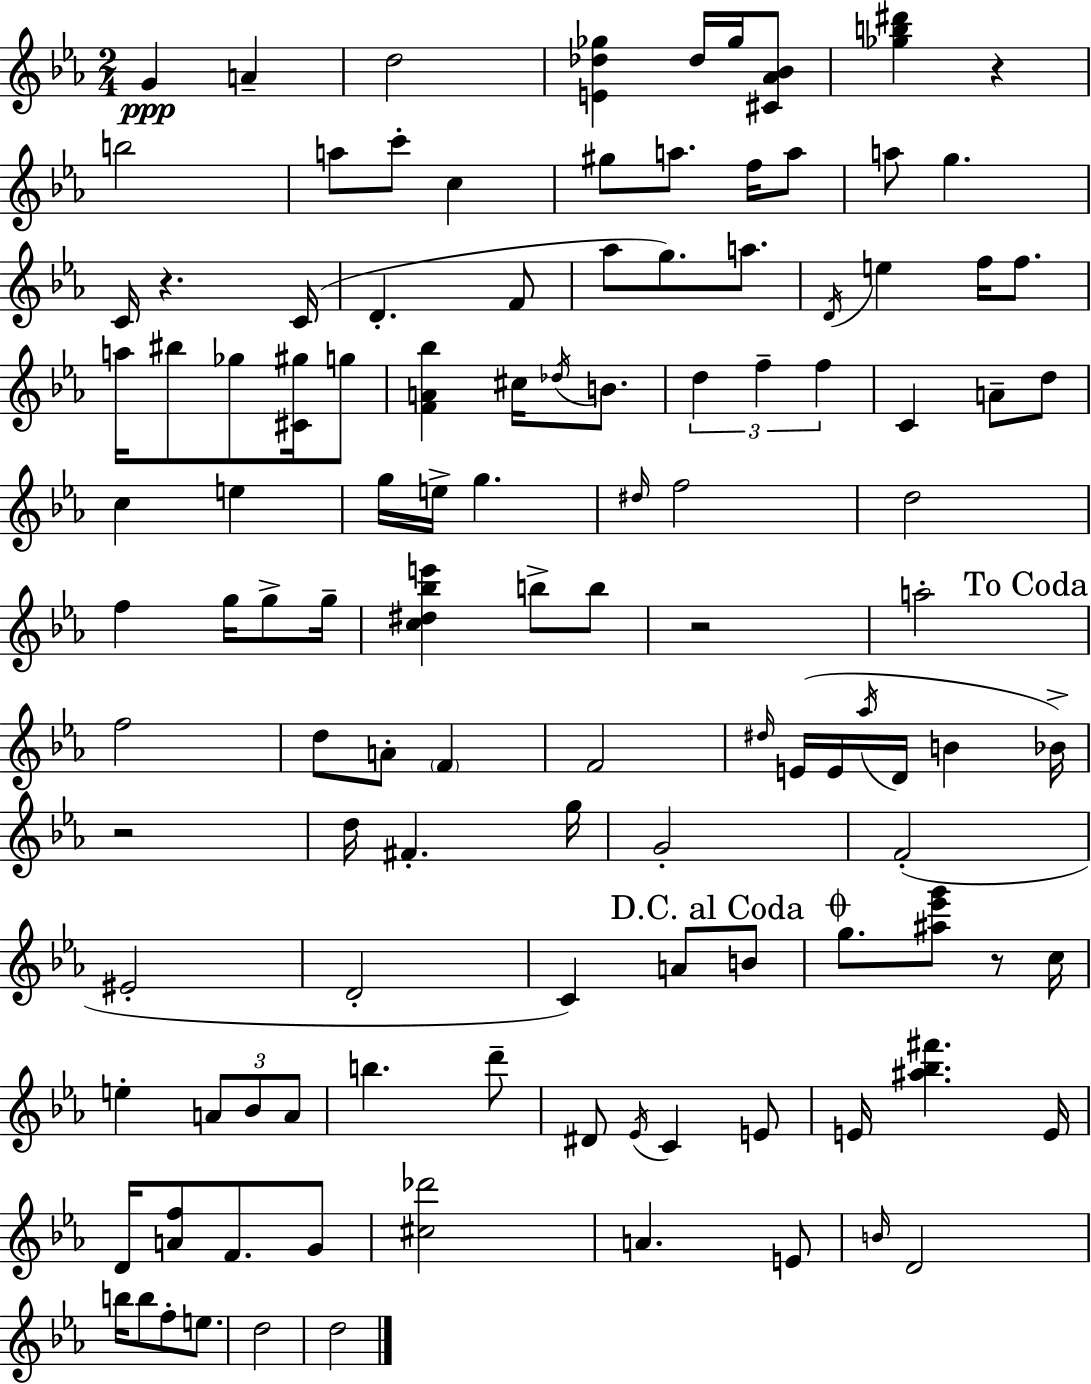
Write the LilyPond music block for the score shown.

{
  \clef treble
  \numericTimeSignature
  \time 2/4
  \key ees \major
  g'4\ppp a'4-- | d''2 | <e' des'' ges''>4 des''16 ges''16 <cis' aes' bes'>8 | <ges'' b'' dis'''>4 r4 | \break b''2 | a''8 c'''8-. c''4 | gis''8 a''8. f''16 a''8 | a''8 g''4. | \break c'16 r4. c'16( | d'4.-. f'8 | aes''8 g''8.) a''8. | \acciaccatura { d'16 } e''4 f''16 f''8. | \break a''16 bis''8 ges''8 <cis' gis''>16 g''8 | <f' a' bes''>4 cis''16 \acciaccatura { des''16 } b'8. | \tuplet 3/2 { d''4 f''4-- f''4 } | c'4 a'8-- d''8 | \break c''4 e''4 | g''16 e''16-> g''4. | \grace { dis''16 } f''2 | d''2 | \break f''4 g''16 g''8-> g''16-- | <c'' dis'' bes'' e'''>4 b''8-> b''8 | r2 | a''2-. | \break \once \override Score.RehearsalMark.break-visibility = #begin-of-line-invisible \once \override Score.RehearsalMark.self-alignment-X = #RIGHT \mark "To Coda" f''2 | d''8 a'8-. \parenthesize f'4 | f'2 | \grace { dis''16 } e'16( e'16 \acciaccatura { aes''16 } d'16 b'4 bes'16->) | \break r2 | d''16 fis'4.-. g''16 | g'2-. | f'2-.( | \break eis'2-. | d'2-. | c'4) a'8 b'8 | \once \override Score.RehearsalMark.break-visibility = #begin-of-line-invisible \once \override Score.RehearsalMark.self-alignment-X = #RIGHT \mark "D.C. al Coda" <>^\markup { \musicglyph "scripts.coda" } g''8. <ais'' ees''' g'''>8 r8 c''16 | \break e''4-. \tuplet 3/2 { a'8 bes'8 a'8 } | b''4. d'''8-- | dis'8 \acciaccatura { ees'16 } c'4 e'8 | e'16 <ais'' bes'' fis'''>4. e'16 | \break d'16 <a' f''>8 f'8. g'8 | <cis'' des'''>2 | a'4. e'8 | \grace { b'16 } d'2 | \break b''16 b''8 f''8-. e''8. | d''2 | d''2 | \bar "|."
}